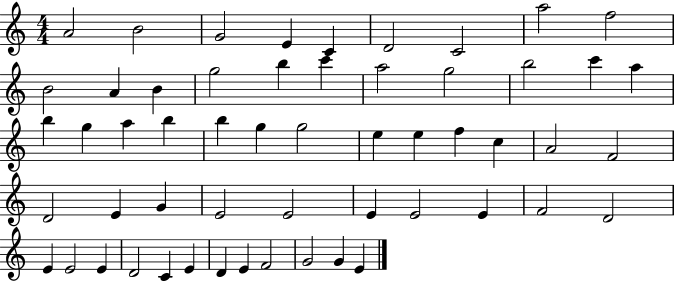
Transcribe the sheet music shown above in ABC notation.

X:1
T:
M:4/4
L:1/8
K:C
A4 B4 | G4 E2 C2 | D4 C4 | a4 f4 |
B4 A2 B2 | g4 b2 c'2 | a4 g4 | b4 c'2 a2 |
b2 g2 a2 b2 | b2 g2 g4 | e2 e2 f2 c2 | A4 F4 |
D4 E2 G2 | E4 E4 | E2 E4 E2 | F4 D4 |
E2 E4 E2 | D4 C2 E2 | D2 E2 F4 | G4 G2 E2 |]